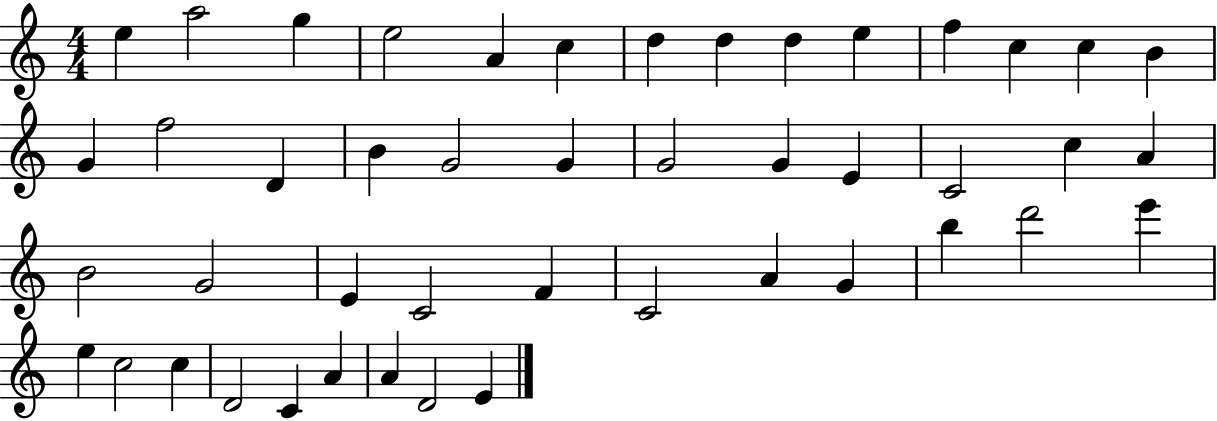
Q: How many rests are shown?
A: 0